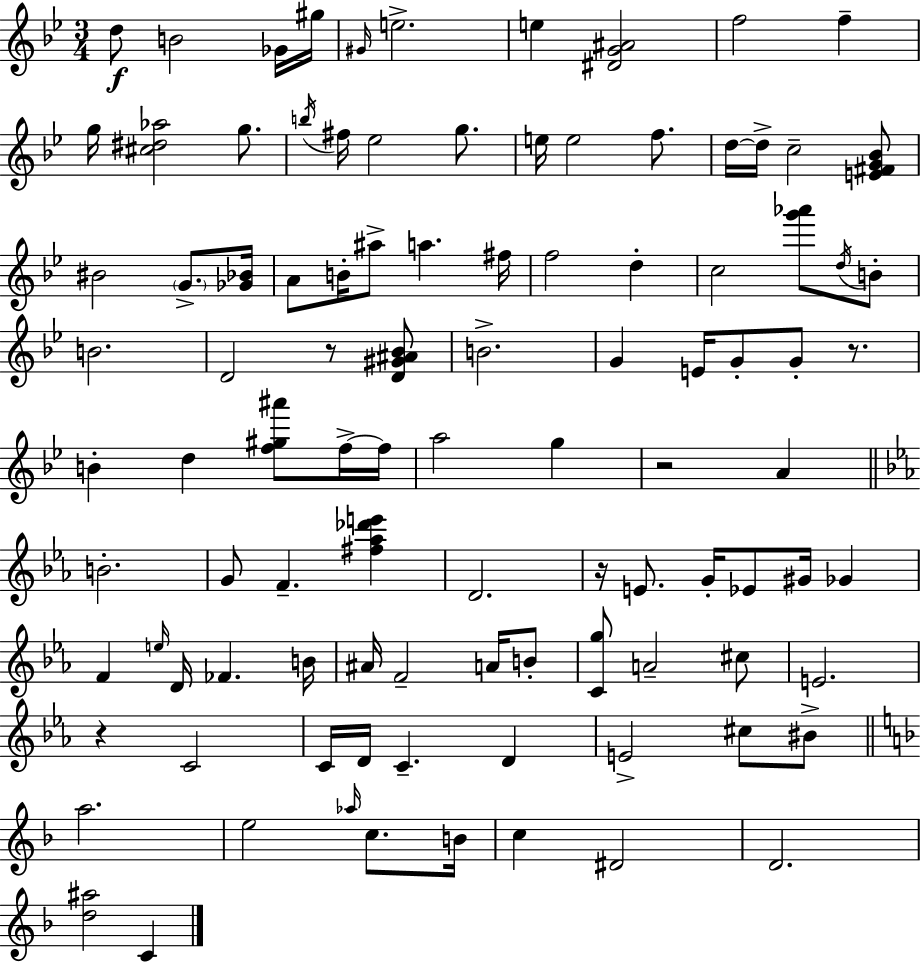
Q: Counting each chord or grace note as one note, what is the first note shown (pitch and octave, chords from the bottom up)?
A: D5